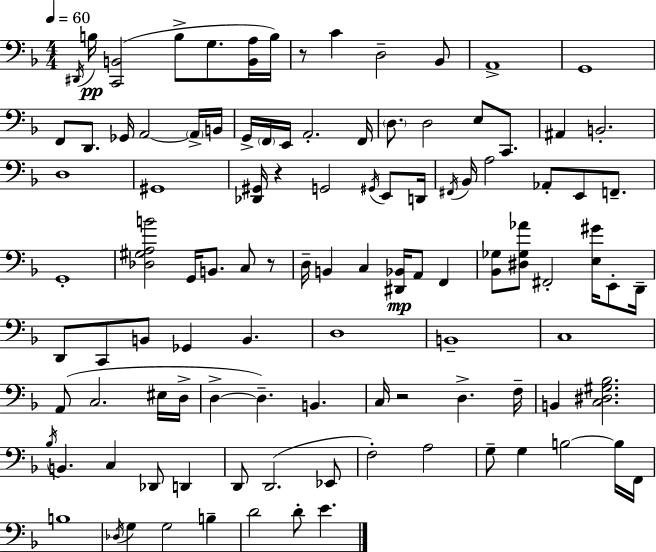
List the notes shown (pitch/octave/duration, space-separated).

{D#2/s} B3/s [C2,B2]/h B3/e G3/e. [B2,A3]/s B3/s R/e C4/q D3/h Bb2/e A2/w G2/w F2/e D2/e. Gb2/s A2/h A2/s B2/s G2/s F2/s E2/s A2/h. F2/s D3/e. D3/h E3/e C2/e. A#2/q B2/h. D3/w G#2/w [Db2,G#2]/s R/q G2/h {G#2/s} E2/e D2/s {F#2/s} Bb2/s A3/h Ab2/e E2/e F2/e. G2/w [Db3,G#3,A3,B4]/h G2/s B2/e. C3/e R/e D3/s B2/q C3/q [D#2,Bb2]/s A2/e F2/q [Bb2,Gb3]/e [D#3,Gb3,Ab4]/e F#2/h [E3,G#4]/s E2/e D2/s D2/e C2/e B2/e Gb2/q B2/q. D3/w B2/w C3/w A2/e C3/h. E#3/s D3/s D3/q D3/q. B2/q. C3/s R/h D3/q. F3/s B2/q [C3,D#3,G#3,Bb3]/h. {Bb3/s} B2/q. C3/q Db2/e D2/q D2/e D2/h. Eb2/e F3/h A3/h G3/e G3/q B3/h B3/s F2/s B3/w {Db3/s} G3/q G3/h B3/q D4/h D4/e E4/q.